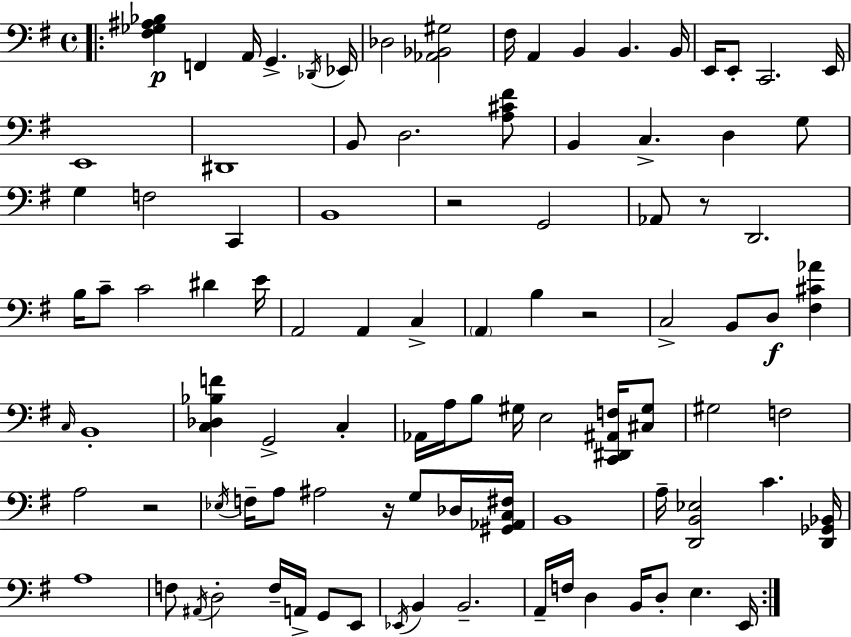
X:1
T:
M:C
L:1/8
K:Em clef=bass
|: !p![F,_G,^A,_B,]2 =F,,2 =A,,/2 !accent!=G,,3 {/_D,,/2} _E,,/2 | _D,4 [_A,,_B,,^G,]4 | F,/2 A,,2 B,,2 B,,3 B,,/2 | E,,/2 .E,, C,,6 E,,/2 |
E,,8 | ^D,,8 | B,, D,6 [A,^CF] | B,,2 !accent!C,3 D,2 G, |
G,2 =F,4 C,,2 | B,,8 | z4 G,,4 | _A,, z D,,6 |
B,/2 !tenuto!C C4 ^D2 E/2 | A,,4 A,,2 !accent!C,2 | A,,2 B,2 z4 | !accent!C,4 B,, !f!D, [F,^C_A]2 |
{C,/2} .B,,8 | [C,_D,_B,=F]2 !accent!G,,4 .C,2 | _A,,/2 =A,/2 B, ^G,/2 E,4 [C,,^D,,^A,,=F,]/2 [^C,^G,] | ^G,4 =F,4 |
A,4 z4 | {/_E,/2} !tenuto!=F,/2 A, ^A,4 z/2 G, _D,/2 [^G,,_A,,C,^F,]/2 | B,,8 | !tenuto!A,/2 [D,,B,,_E,]4 C3 [D,,_G,,_B,,]/2 |
A,8 | =F, {/^A,,/2} .D,4 !tenuto!=F,/2 !accent!=A,,/2 G,, E,, | {/_E,,/2} B,,2 !tenuto!B,,6 | !tenuto!A,,/2 =F,/2 D,2 B,,/2 .D, E,3 E,,/2 :|